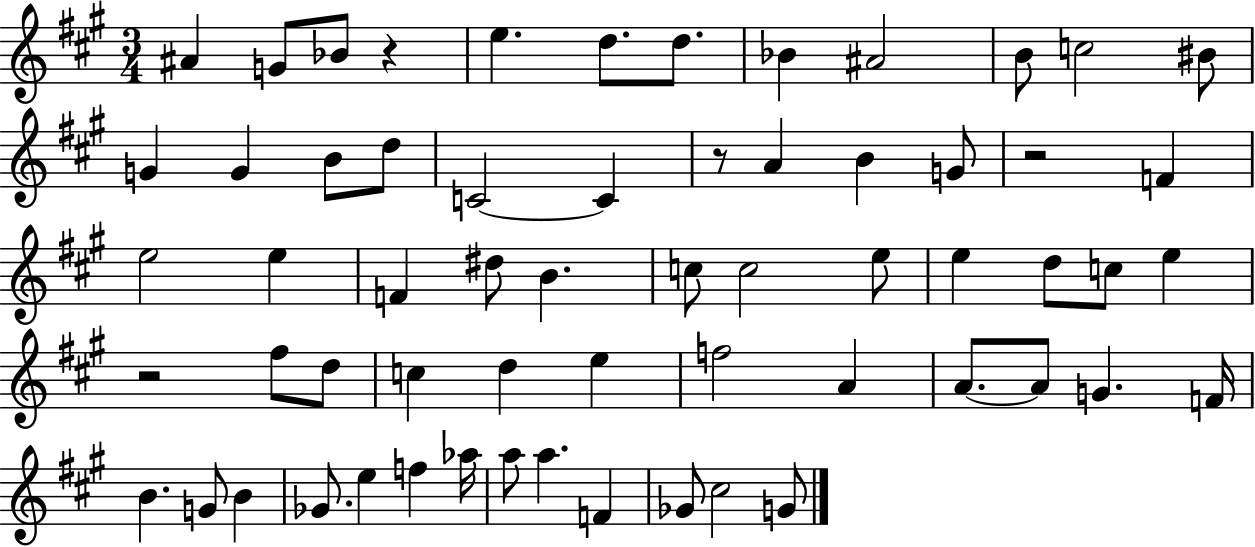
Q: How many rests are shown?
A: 4